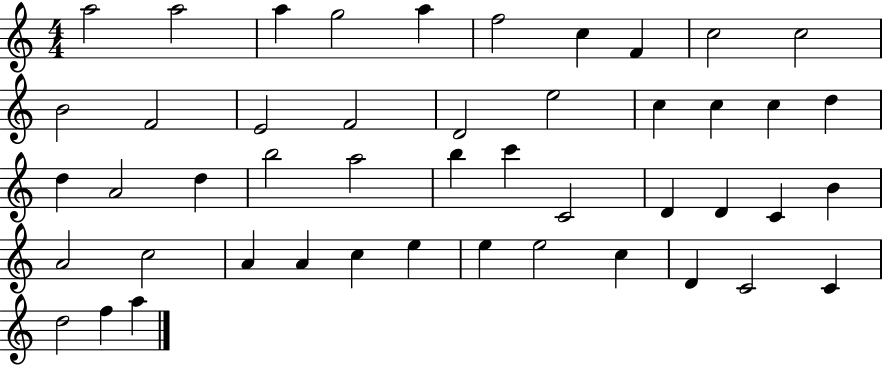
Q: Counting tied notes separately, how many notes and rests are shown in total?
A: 47